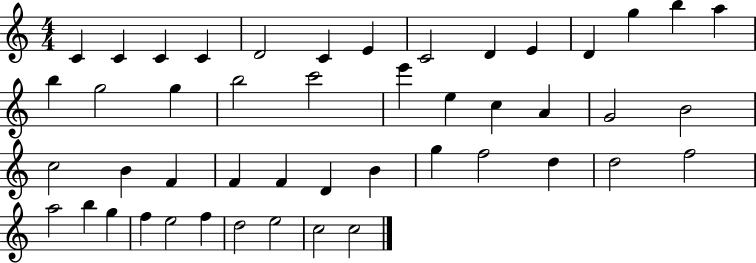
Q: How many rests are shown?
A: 0